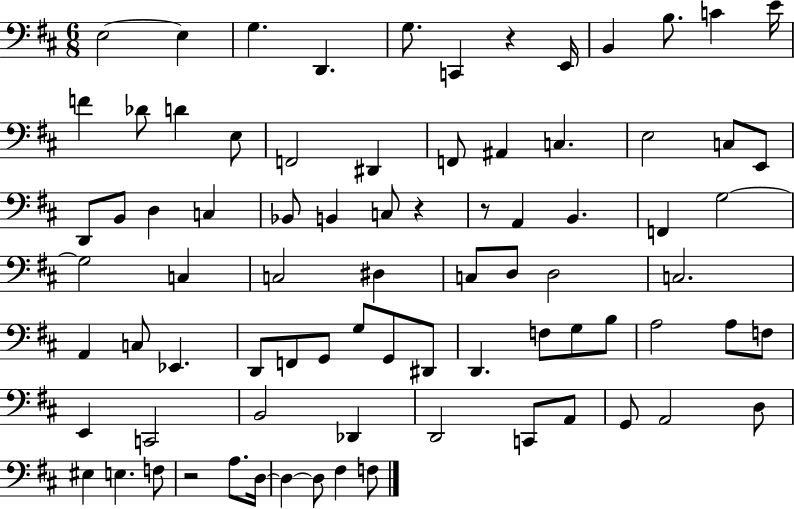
{
  \clef bass
  \numericTimeSignature
  \time 6/8
  \key d \major
  e2~ e4 | g4. d,4. | g8. c,4 r4 e,16 | b,4 b8. c'4 e'16 | \break f'4 des'8 d'4 e8 | f,2 dis,4 | f,8 ais,4 c4. | e2 c8 e,8 | \break d,8 b,8 d4 c4 | bes,8 b,4 c8 r4 | r8 a,4 b,4. | f,4 g2~ | \break g2 c4 | c2 dis4 | c8 d8 d2 | c2. | \break a,4 c8 ees,4. | d,8 f,8 g,8 g8 g,8 dis,8 | d,4. f8 g8 b8 | a2 a8 f8 | \break e,4 c,2 | b,2 des,4 | d,2 c,8 a,8 | g,8 a,2 d8 | \break eis4 e4. f8 | r2 a8. d16~ | d4~ d8 fis4 f8 | \bar "|."
}